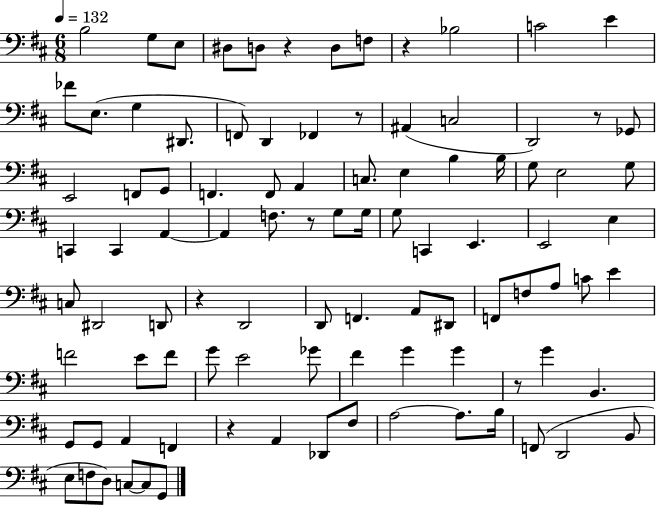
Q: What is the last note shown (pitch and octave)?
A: G2